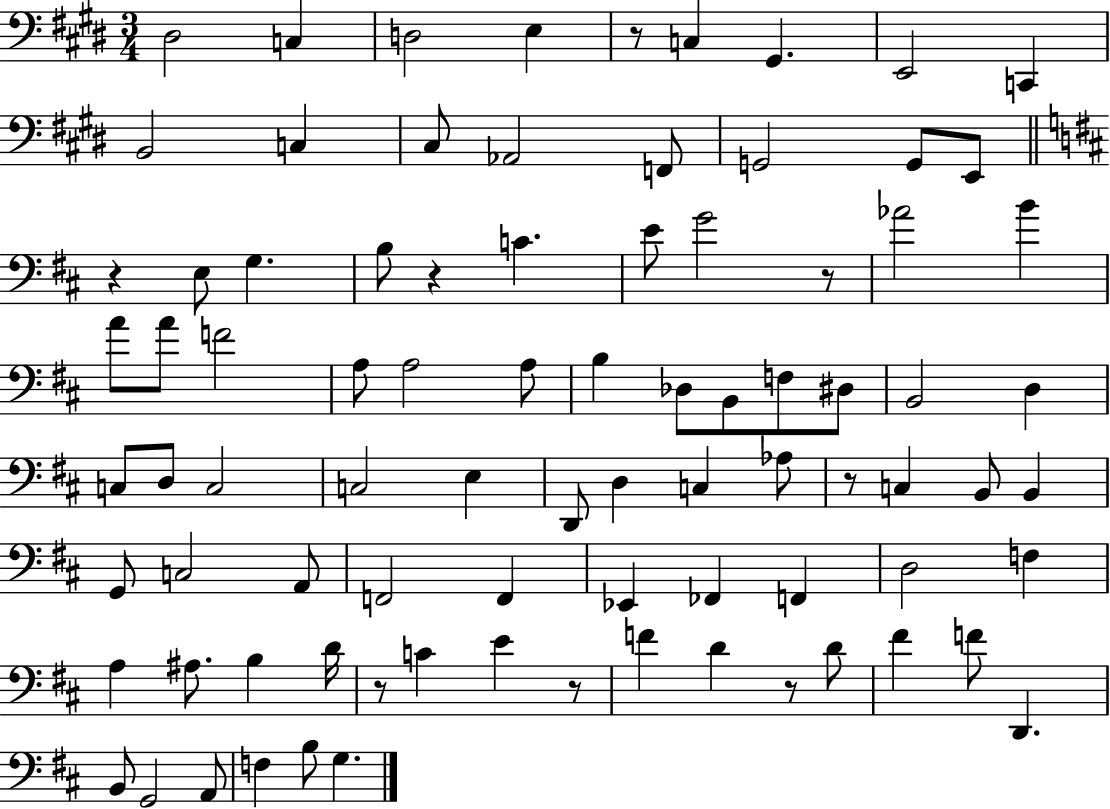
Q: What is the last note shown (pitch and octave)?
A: G3